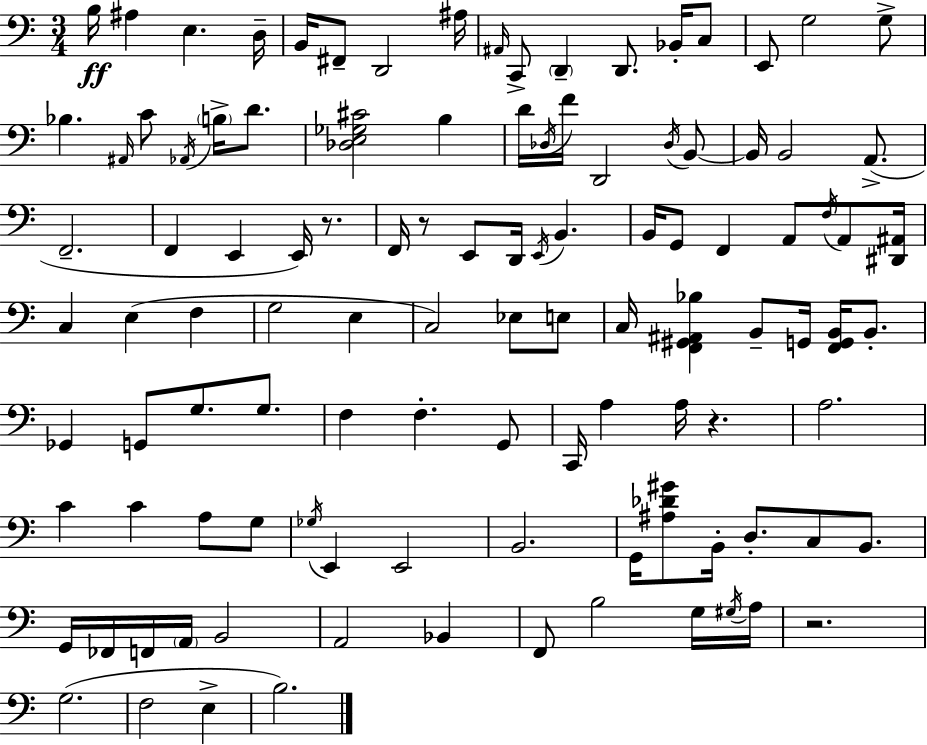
X:1
T:
M:3/4
L:1/8
K:Am clef=bass
!ff!B,/2 ^A,2 E,3 !tenuto!D,/2 | B,,/2 !tenuto!^F,, D,,4 ^A,/2 | {^A,,/2} !accent!C,, !tenuto!D,,2 D,,3/2 ._B,,/2 C, | E,, G,4 !accent!G, |
_B,3 {^A,,/2} C {/_A,,/2} !accent!=B,/2 D3/2 | [_D,E,_G,^C]4 B,2 | D/2 {/_D,/2} F/2 =D,,4 {/_D,/2} B,,- | B,,/2 B,,4 (!accent!A,,3/2 |
!tenuto!F,,6 | F,,2 E,,2 E,,/2) z3/2 | F,,/2 z E,, D,,/2 {/E,,/2} B,,3 | B,,/2 G,, F,,2 A,, {/F,/2} A,, [^D,,^A,,]/2 |
C,2 (E,2 F,2 | G,4 E,2 | C,4) _E, =E, | C,/2 [F,,^G,,^A,,_B,]2 !tenuto!=B,, =G,,/2 [F,,=G,,=B,,]/2 .=B,,3/2 |
_G,,2 =G,, =G,3/2 =G,3/2 | F,2 .F,3 G,, | C,,/2 A,2 A,/2 z3 | A,6 |
C2 C2 A, G, | {/_G,/2} E,,2 E,,4 | B,,6 | G,,/2 [^A,_D^G] .B,,/2 .=D,3/2 C, B,,3/2 |
G,,/2 _F,,/2 =F,,/2 A,,/2 B,,4 | A,,4 _B,,2 | F,, B,4 G,/2 {/^G,/2} A,/2 | z6 |
(G,6 | F,4 !accent!E,2 | B,6) |]